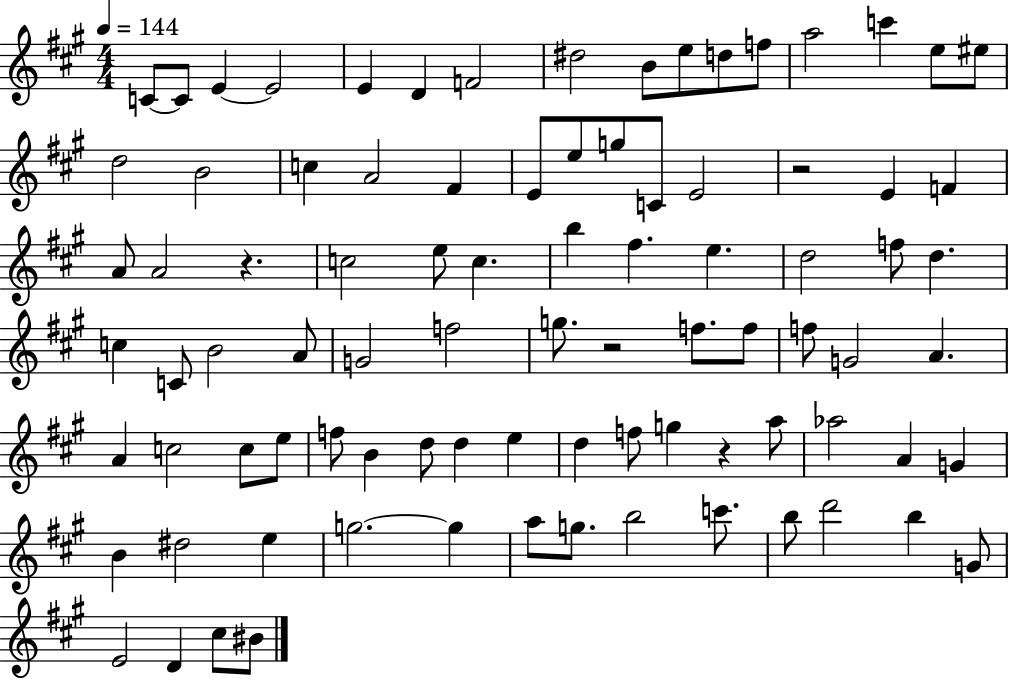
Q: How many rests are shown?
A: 4